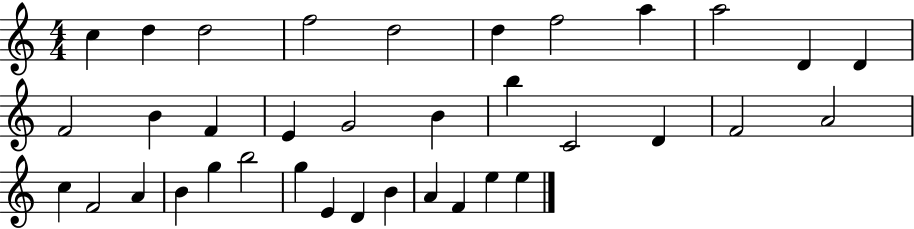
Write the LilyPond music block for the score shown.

{
  \clef treble
  \numericTimeSignature
  \time 4/4
  \key c \major
  c''4 d''4 d''2 | f''2 d''2 | d''4 f''2 a''4 | a''2 d'4 d'4 | \break f'2 b'4 f'4 | e'4 g'2 b'4 | b''4 c'2 d'4 | f'2 a'2 | \break c''4 f'2 a'4 | b'4 g''4 b''2 | g''4 e'4 d'4 b'4 | a'4 f'4 e''4 e''4 | \break \bar "|."
}